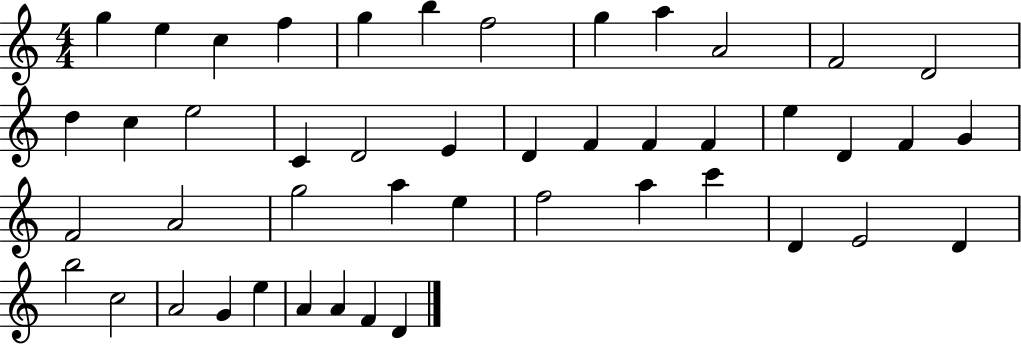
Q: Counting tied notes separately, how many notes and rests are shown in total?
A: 46